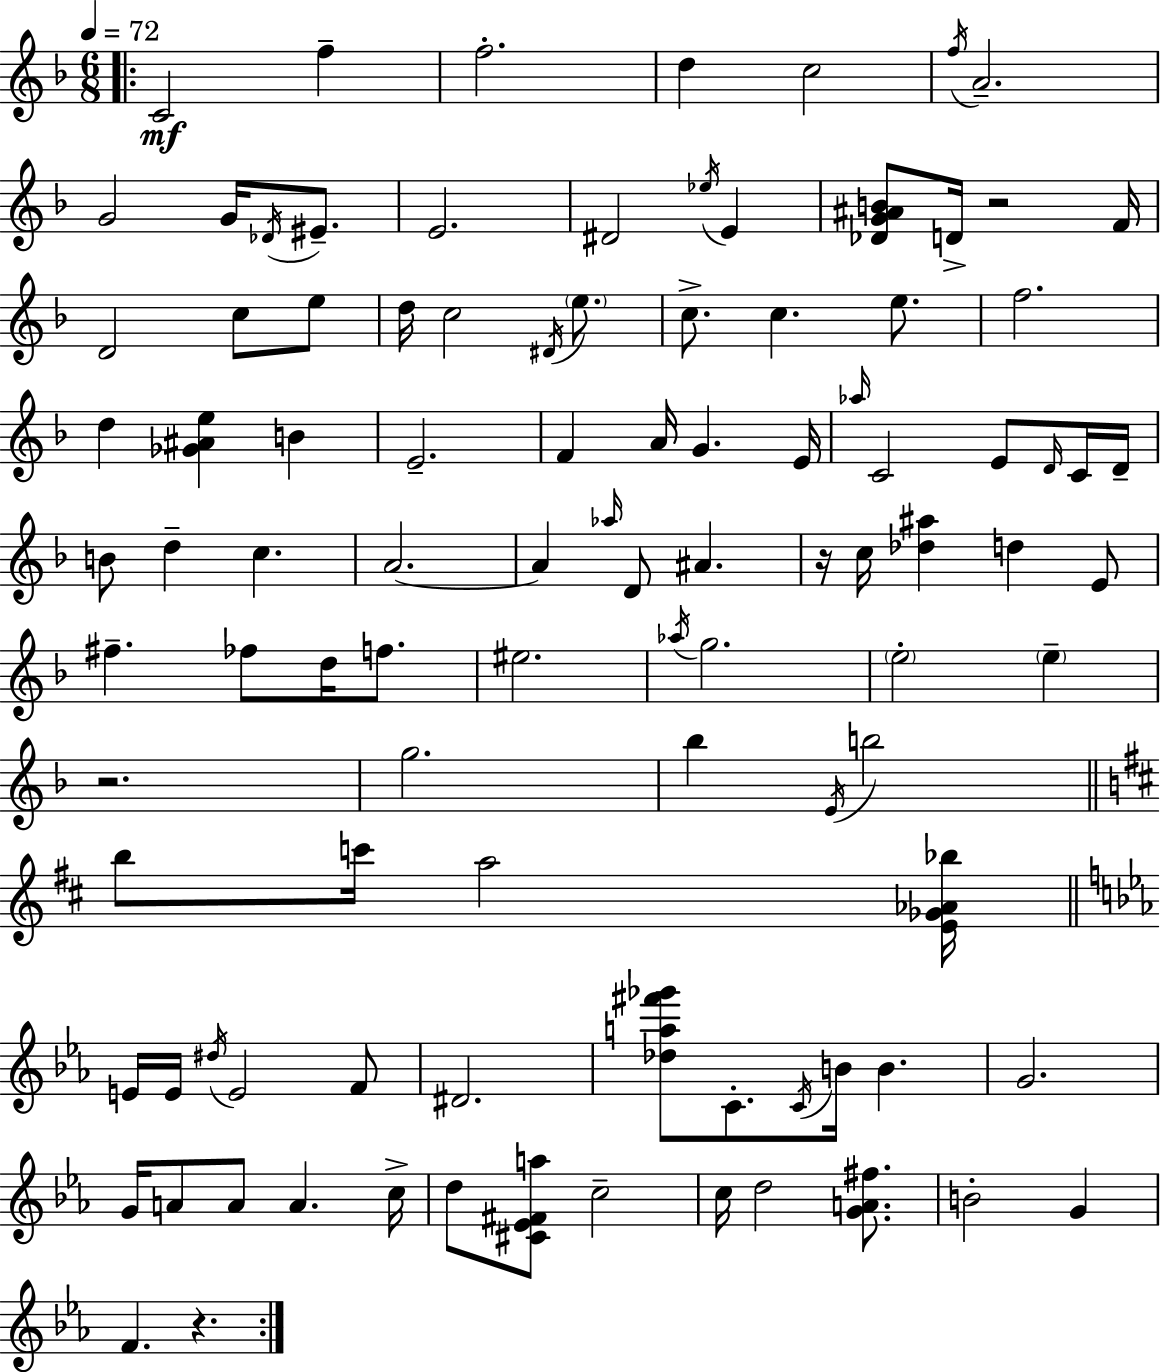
C4/h F5/q F5/h. D5/q C5/h {F5/s} A4/h. G4/h G4/s {Db4/s} E#4/e. E4/h. D#4/h {Eb5/s} E4/q [Db4,G4,A#4,B4]/e D4/s R/h F4/s D4/h C5/e E5/e D5/s C5/h {D#4/s} E5/e. C5/e. C5/q. E5/e. F5/h. D5/q [Gb4,A#4,E5]/q B4/q E4/h. F4/q A4/s G4/q. E4/s {Ab5/s} C4/h E4/e {D4/s} C4/s D4/s B4/e D5/q C5/q. A4/h. A4/q {Ab5/s} D4/e A#4/q. R/s C5/s [Db5,A#5]/q D5/q E4/e F#5/q. Fb5/e D5/s F5/e. E#5/h. {Ab5/s} G5/h. E5/h E5/q R/h. G5/h. Bb5/q {E4/s} B5/h B5/e C6/s A5/h [E4,Gb4,Ab4,Bb5]/s E4/s E4/s {D#5/s} E4/h F4/e D#4/h. [Db5,A5,F#6,Gb6]/e C4/e. {C4/s} B4/s B4/q. G4/h. G4/s A4/e A4/e A4/q. C5/s D5/e [C#4,Eb4,F#4,A5]/e C5/h C5/s D5/h [G4,A4,F#5]/e. B4/h G4/q F4/q. R/q.